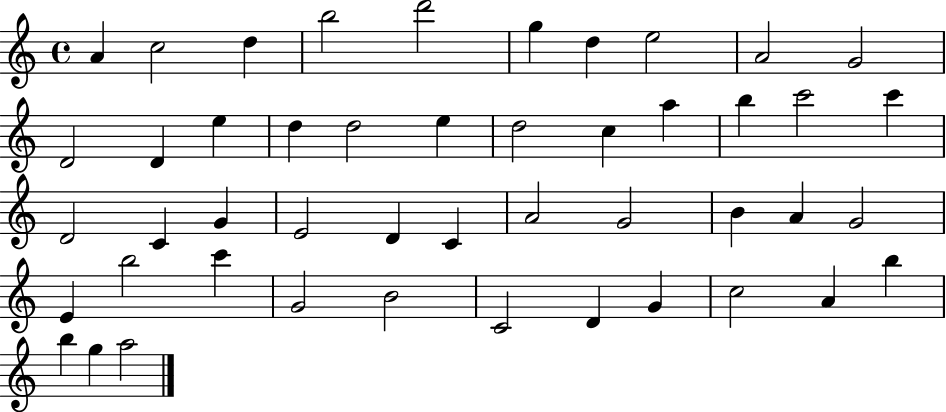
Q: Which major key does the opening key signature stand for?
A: C major